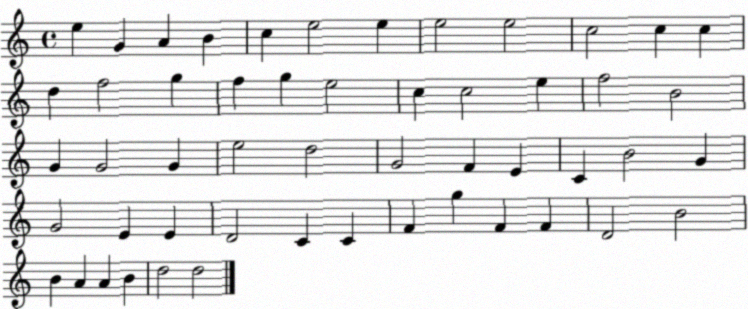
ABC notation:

X:1
T:
M:C
L:1/8
K:C
e2 G2 A2 B2 | c2 e4 e2 | e4 e4 | c4 c2 c2 |
d2 f4 g2 | f2 g2 e4 | c2 c4 e2 | f4 B4 |
G2 G4 G2 | e4 d4 | G4 F2 E2 | C2 B4 G2 |
G4 E2 E2 | D4 C2 C2 | F2 g2 F2 F2 | D4 B4 |
B2 A2 A2 B2 | d4 d4 |]